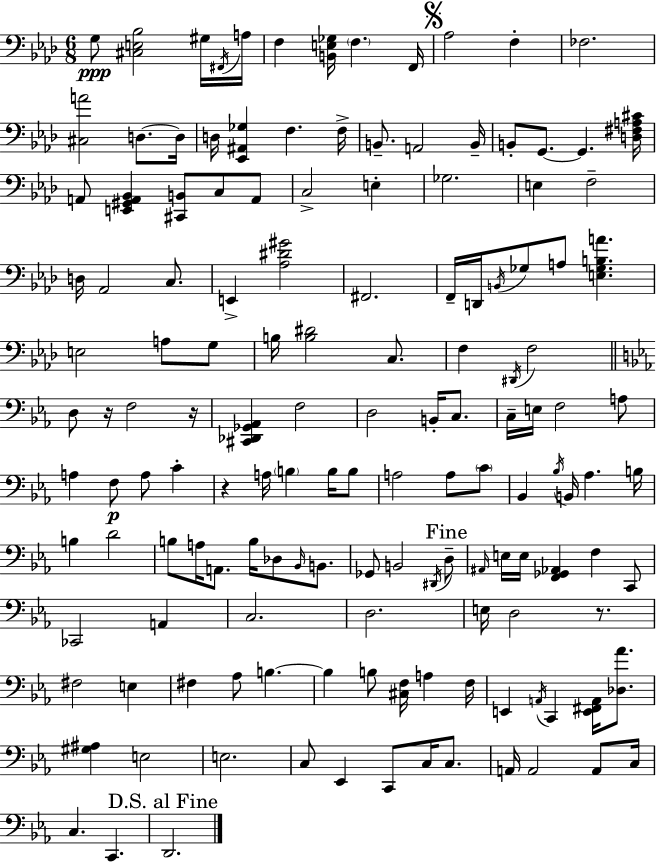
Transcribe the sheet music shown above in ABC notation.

X:1
T:
M:6/8
L:1/8
K:Ab clef=bass
!ppp!G, [^C,=E,B,]4 ^G,/2 {/^F,,/2} =A,/2 | F,2 [=B,,=E,_G,]/2 F,3 F,,/2 !segno!| A,4 .F,2 | _F,6 |
[^C,=A]4 =D,3/2- =D,/2 | =D,/2 [E,,^A,,_G,]2 F,3 !accent!F,/2 | !tenuto!=B,,3/2 =A,,4 !tenuto!=B,,/2 | .=B,, G,,3/2- G,,3 [=D,^F,=A,^C]/2 |
=A,, [=E,,^G,,=A,,B,,]2 [^C,,=B,,] =C, =A,, | !accent!C,4 .=E,2 | _G,6 | =E,2 !tenuto!F,4 |
=D,/2 A,,4 C,3/2 | !accent!=E,,2 [A,^D^G]4 | ^F,,6 | !tenuto!F,,/2 =D,,/2 {/=B,,/2} _G, =A, [=E,_G,=B,=A]3 |
=E,4 =A, G, | =B,/2 [=B,^D]4 C,3/2 | F,2 {/^D,,/2} F,4 ||
K:Cm clef=bass
D, z/2 F,4 z/2 | [^C,,_D,,_G,,A,,]2 F,4 | D,4 .=B,,/2 C,3/2 | !tenuto!C,/2 =E,/2 F,4 =A, |
=A,2 !p!F, =A, .C2 | z2 =A,/2 =B,2 =B,/2 =B, | =A,4 =A, C | B,,2 {/B,/2} =B,,/2 A,3 =B,/2 |
=B,2 D4 | =B, =A,/2 =A,,3/2 =B,/2 _D, {_B,,/2} =B,,3/2 | _G,, =B,,4 {/^D,,/2} !tenuto!=D, "^Fine"| {^A,,/2} =E,/2 =E,/2 [F,,_G,,_A,,]2 F,2 C,, |
_C,,4 =A,,2 | C,6 | D,6 | =E,/2 D,4 z3/2 |
^F,4 =E,2 | ^F,2 A, =B,3- | =B,2 =B, [^C,F,]/2 =A,2 F,/2 | =E,,2 {/=A,,/2} C,,2 [=E,,^F,,=A,,]/2 [_D,_A]3/2 |
[^G,^A,]2 =E,4 | =E,6 | C, E,,2 C,, C,/2 C,3/2 | =A,,/2 =A,,4 =A,, C,/2 |
C,3 C,,3 | D,,6 "^D.S. al Fine"|]